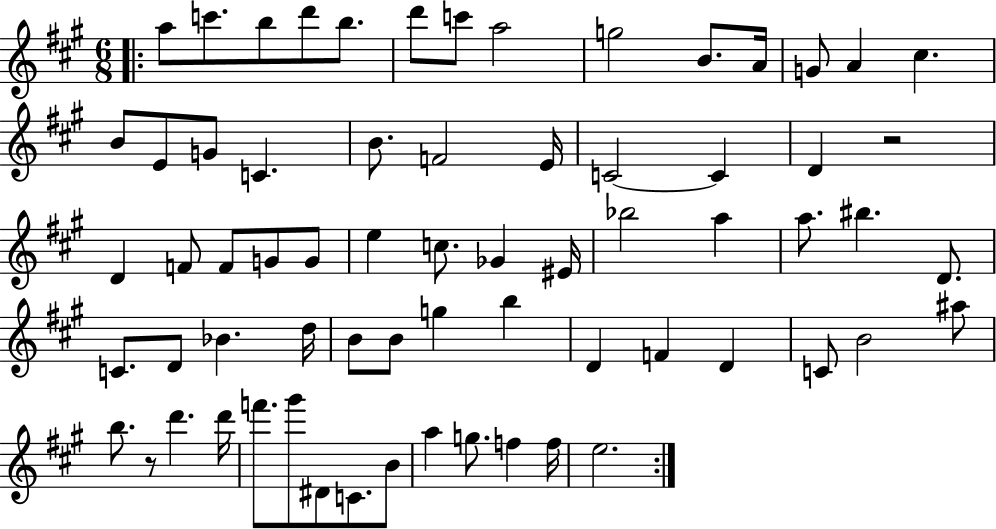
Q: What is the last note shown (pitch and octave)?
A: E5